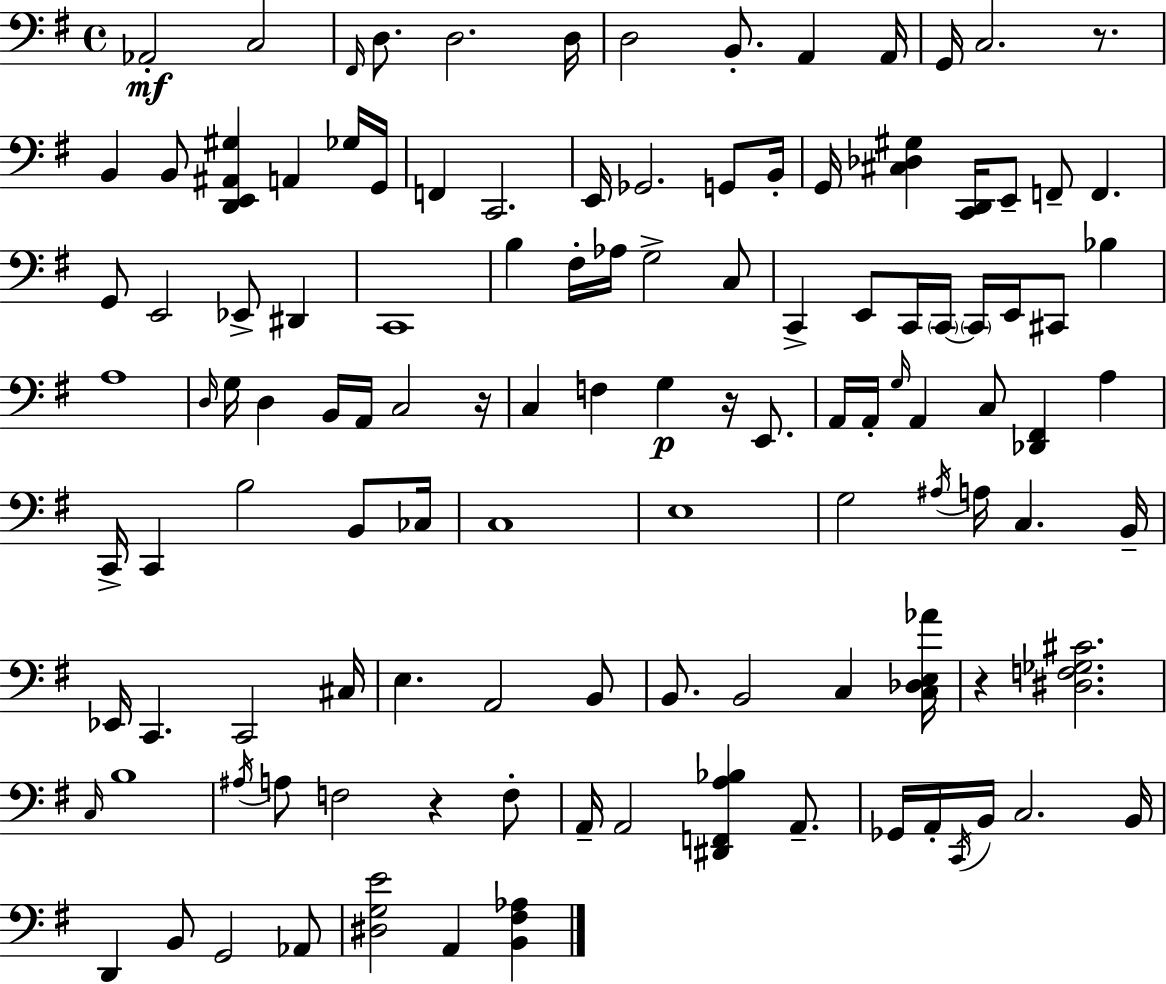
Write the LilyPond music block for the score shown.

{
  \clef bass
  \time 4/4
  \defaultTimeSignature
  \key g \major
  aes,2-.\mf c2 | \grace { fis,16 } d8. d2. d16 | d2 b,8.-. a,4 a,16 | g,16 c2. r8. | \break b,4 b,8 <d, e, ais, gis>4 a,4 ges16 g,16 | f,4 c,2. | e,16 ges,2. g,8 b,16-. | g,16 <cis des gis>4 <c, d,>16 e,8-- f,8-- f,4. | \break g,8 e,2 ees,8-> dis,4 | c,1 | b4 fis16-. aes16 g2-> c8 | c,4-> e,8 c,16 \parenthesize c,16~ \parenthesize c,16 e,16 cis,8 bes4 | \break a1 | \grace { d16 } g16 d4 b,16 a,16 c2 r16 | c4 f4 g4\p r16 e,8. | a,16 a,16-. \grace { g16 } a,4 c8 <des, fis,>4 a4 | \break c,16-> c,4 b2 b,8 ces16 | c1 | e1 | g2 \acciaccatura { ais16 } a16 c4. b,16-- | \break ees,16 c,4. c,2 cis16 | e4. a,2 b,8 | b,8. b,2 c4 <c des e aes'>16 | r4 <dis f ges cis'>2. | \break \grace { c16 } b1 | \acciaccatura { ais16 } a8 f2 r4 f8-. | a,16-- a,2 <dis, f, a bes>4 a,8.-- | ges,16 a,16-. \acciaccatura { c,16 } b,16 c2. b,16 | \break d,4 b,8 g,2 aes,8 | <dis g e'>2 a,4 <b, fis aes>4 | \bar "|."
}